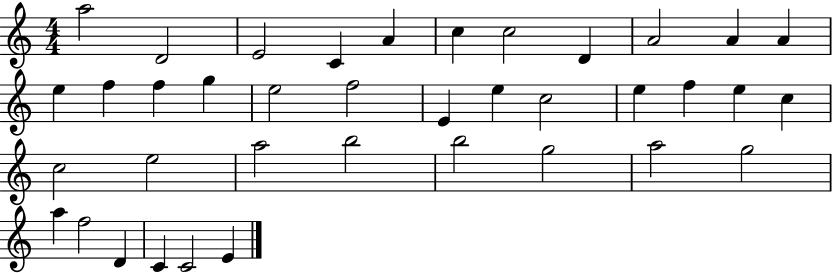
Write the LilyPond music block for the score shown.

{
  \clef treble
  \numericTimeSignature
  \time 4/4
  \key c \major
  a''2 d'2 | e'2 c'4 a'4 | c''4 c''2 d'4 | a'2 a'4 a'4 | \break e''4 f''4 f''4 g''4 | e''2 f''2 | e'4 e''4 c''2 | e''4 f''4 e''4 c''4 | \break c''2 e''2 | a''2 b''2 | b''2 g''2 | a''2 g''2 | \break a''4 f''2 d'4 | c'4 c'2 e'4 | \bar "|."
}